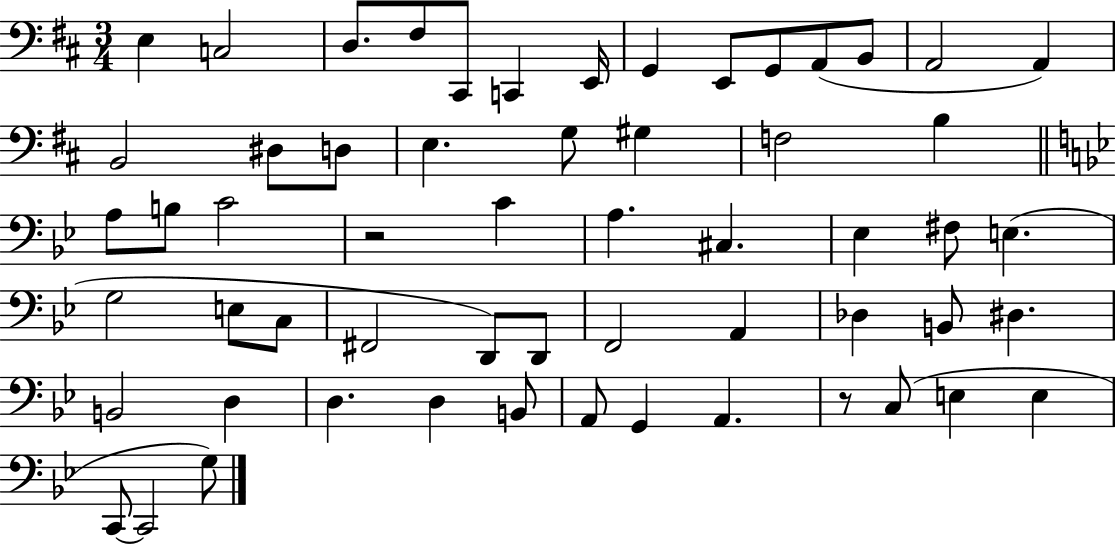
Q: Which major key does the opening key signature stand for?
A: D major